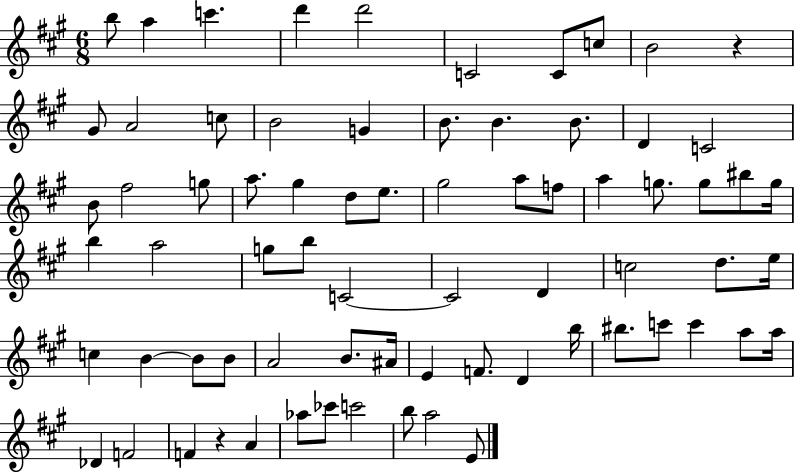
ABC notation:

X:1
T:
M:6/8
L:1/8
K:A
b a2 =c'3 | d'2 d'4 | =C4 =C =c | B4 z2 |
G A4 =c | B4 =G2 | B3/2 B3 B3/2 | D2 =C4 |
B f4 =g | a3/2 g2 d e3/2 | g4 a =f | a2 =g3/2 =g ^b =g/2 |
b2 a4 | =g b =C4- | =C4 D2 | =c4 d3/2 e/2 |
=c2 B2- B B | A4 B3/2 ^A/2 | E2 =F3/2 D2 b/2 | ^b3/2 =c' =c'2 a a/2 |
_D2 =F4 | =F2 z2 A2 | _a _c' =c'4 | b a4 E |]